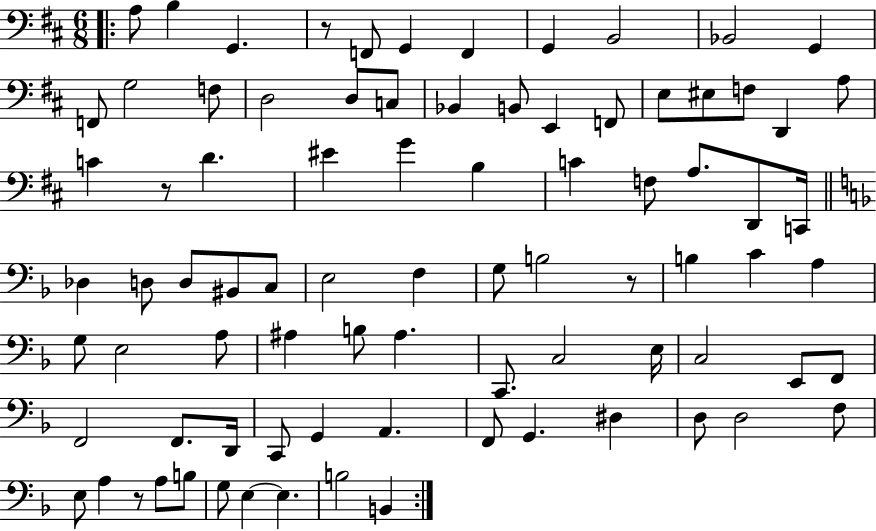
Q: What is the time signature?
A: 6/8